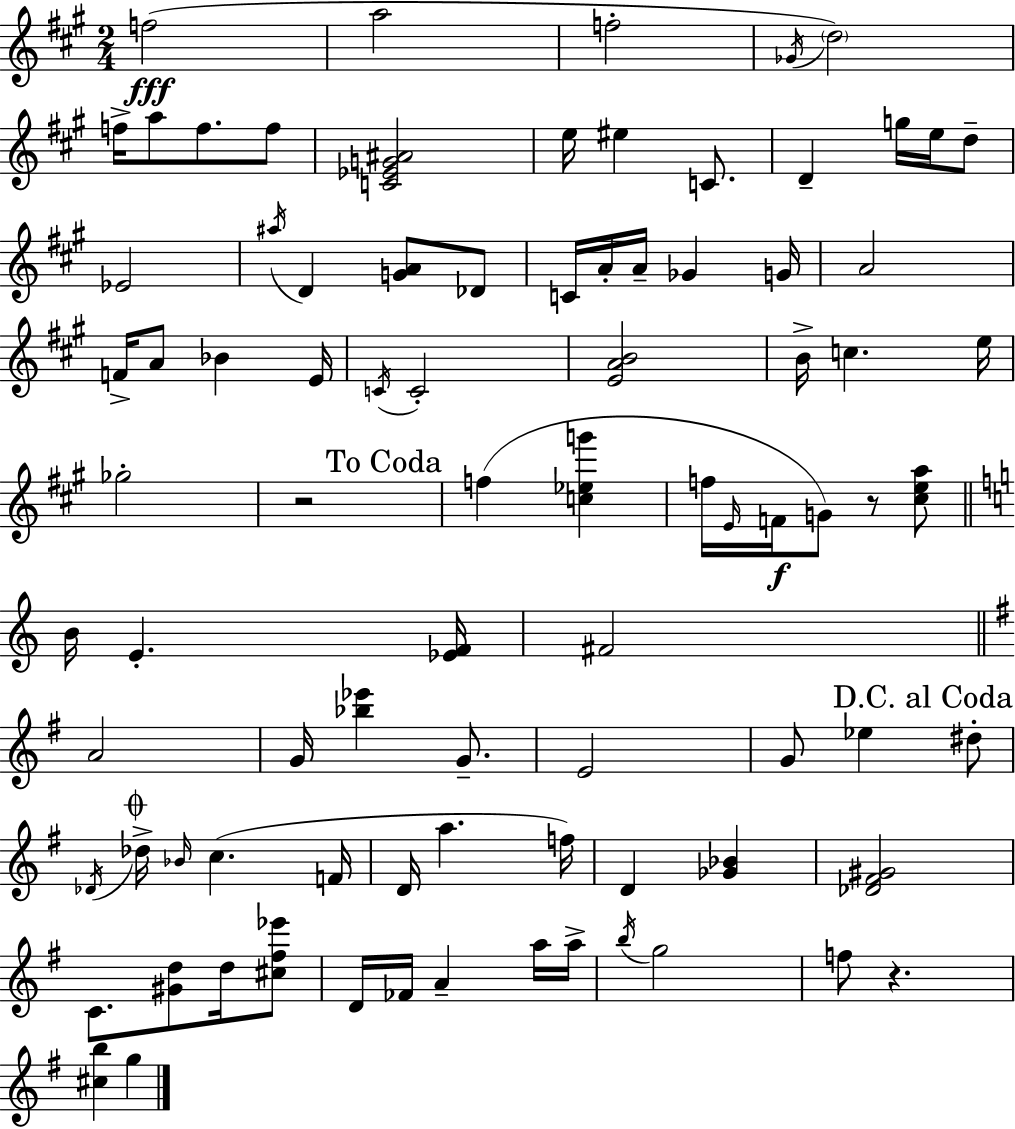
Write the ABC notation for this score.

X:1
T:
M:2/4
L:1/8
K:A
(!fff!=f4 | a4 | .=f4 | {/_G/2} d4) |
!accent!=f/2 a =f3/2 =f | [=C_E=G^A]4 | e/2 ^e2 =C3/2 | !tenuto!D2 =g/2 e/2 !tenuto!d |
_E4 | {/^a/2} D2 [=G=A] _D | =C/2 .A/2 !tenuto!A/2 _G2 =G/2 | A4 |
!accent!=F/2 A _B2 E/2 | {/=C/2} .=C4 | [EAB]4 | !accent!B/2 =c3 e/2 |
._g4 | z4 "^To Coda"| (=f2 [=c_e=g']2 | =f/2 {E/2} !f!=F/2 =G) z [cea] ||
K:C
B/2 .E3 [_EF]/2 | ^F4 ||
K:G
A4 | G/2 [_b_e']2 !tenuto!G3/2 | E4 | G _e2 .^d "^D.C. al Coda"|
{/_D/2} !coda!!accent!_d/2 {_B/2} (c3 =F/2 | D/2 a3 =f/2) | D2 [_G_B]2 | [_DF^G]4 |
C3/2 [^Gd] d/2 [^cf_e'] | D/2 _F/2 !tenuto!A2 a/2 !accent!a/2 | {/b/2} g4 | =f z3 |
[^cb]2 g2 |]